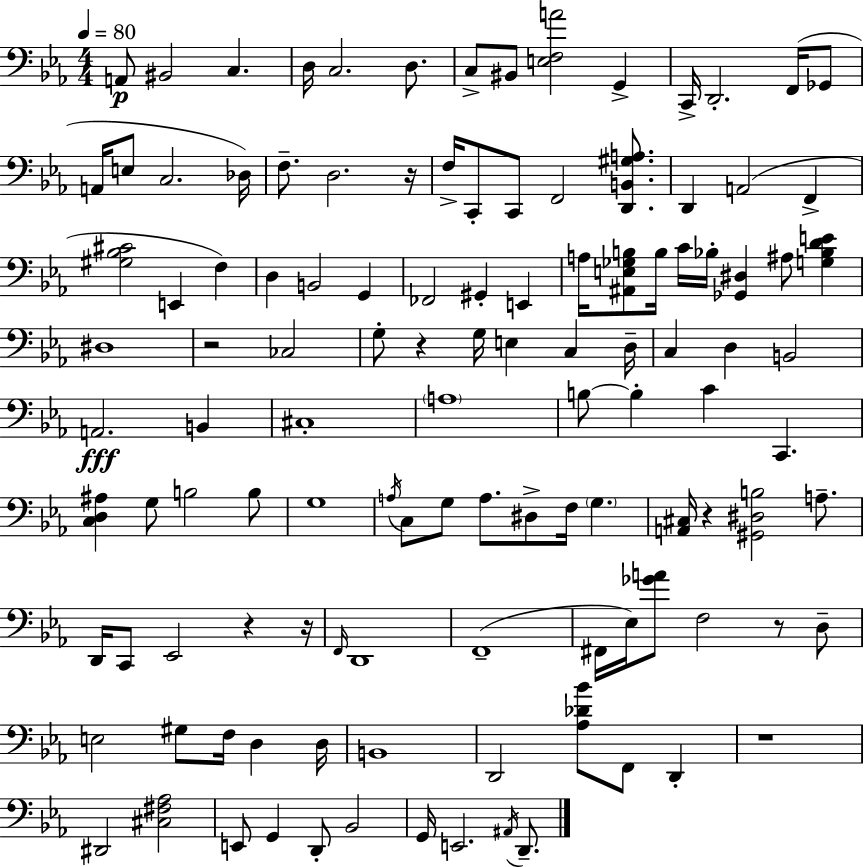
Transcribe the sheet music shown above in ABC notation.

X:1
T:
M:4/4
L:1/8
Q:1/4=80
K:Cm clef=bass
!p!=A,, ^B,,4 C,3 | D,/2 C,6 D,3/2 | !accent!C, ^B,, [=E,F,=A]4 !accent!G,,2 | !accent!C,,/2 .D,,6 (F,,/2 _G,, |
=A,,/2 =E, C,6 _D,/2) | !tenuto!F,3/2 D,6 z/2 | !accent!F,/2 .C,, C,, F,,4 [D,,=B,,^G,=A,]3/2 | D,,2 (=A,,4 !accent!F,,2 |
[^G,B,^C]4 =E,,2 F,2) | D,2 =B,,4 G,,2 | _F,,4 .^G,,2 =E,,2 | =A,/2 [^A,,=E,_G,=B,] =B,/2 C/2 ._B,/2 [_G,,^D,]2 ^A, [=G,_B,=D=E]2 |
^D,8 | z4 _C,4 | .G, z2 G,/2 =E,2 C,2 !tenuto!D,/2 | C,2 D,2 =B,,4 |
!fff!=A,,6 =B,,2 | .^C,8 | =A,8 | =B,- .=B,2 C2 C,,3 |
[C,D,^A,]2 G, =B,4 =B, | G,8 | {/=A,/2} C, G, =A,3/2 !accent!^D, F,/2 G,3 | [=A,,^C,]/2 z2 [^G,,^D,=B,]4 !tenuto!=A,3/2 |
D,,/2 C,, E,,4 z2 z/2 | {F,,/2} D,,8 | (!tenuto!F,,8 | ^F,,/2 E,/2) [_G=A] =F,4 z !tenuto!D, |
=E,4 ^G, F,/2 D,2 D,/2 | =B,,8 | D,,4 [A,_DB] F,, .=D,,2 | z8 |
^D,,4 [^C,^F,A,]4 | =E,, G,,2 .D,, B,,4 | G,,/2 =E,,6 {/^A,,/2} !tenuto!D,,3/2 |]